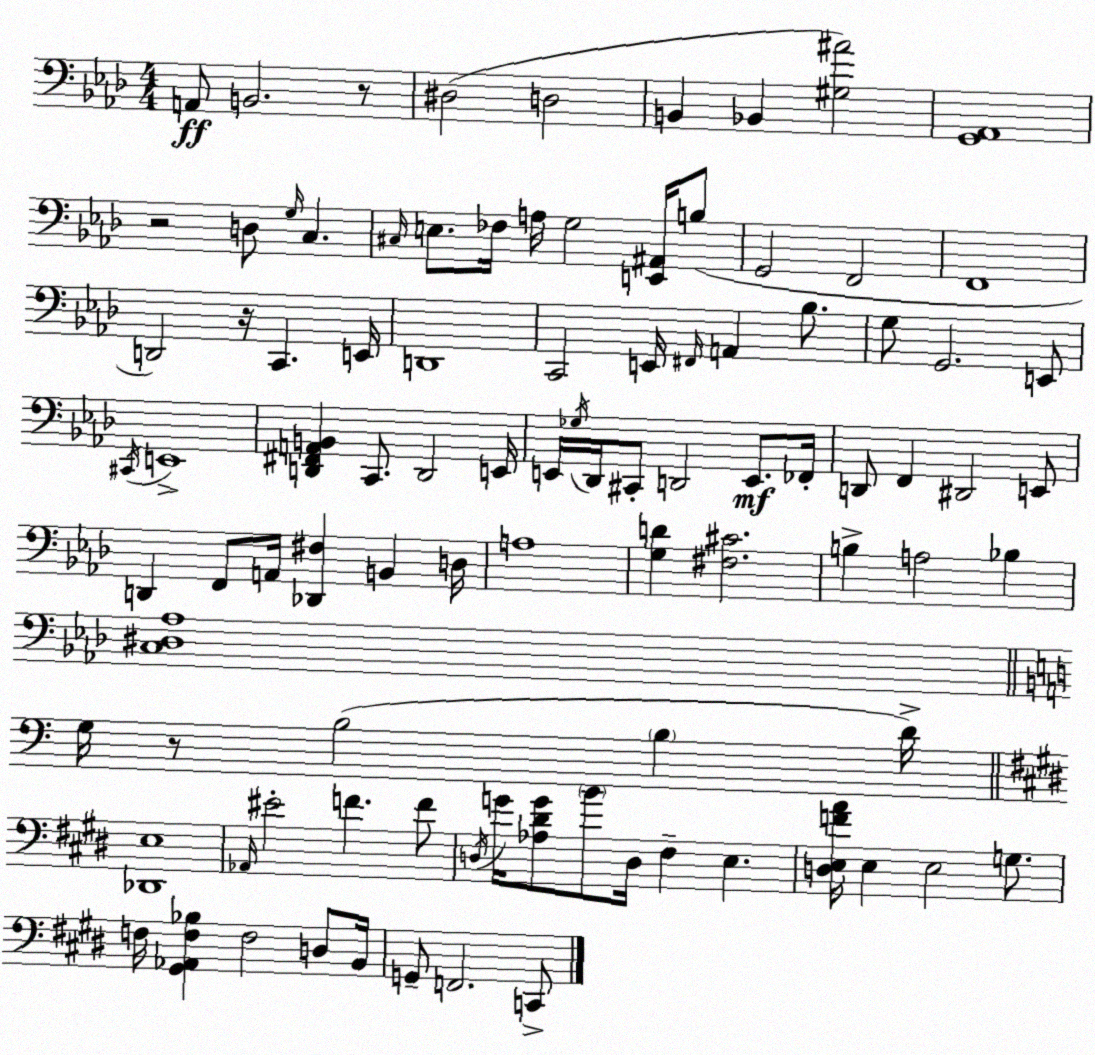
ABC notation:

X:1
T:
M:4/4
L:1/8
K:Fm clef=bass
!ff!=A,, =B,,6 z | (^D,4 =D,4 | =B,,2 _B,,2 [^G,^A]4) | [G,,A,,]8 |
z4 =D, {G,/2} C,3 | {^C,/2} =E,3/2 _F,/2 =A,/2 G,4 [=E,,^A,,]/2 (=B, | G,,4 F,,4 | F,,8 |
=D,,4) z/2 C,,3 =E,,/2 | =D,,8 | C,,4 =E,,/2 {^F,,/2} =A,,2 B,3/2 | G, G,,6 =E,, |
{/^C,,/2} !accent!=E,,8 | [=D,,^F,,=A,,=B,,]2 C,,3/2 =D,,4 =E,,/2 | =E,,/2 {/_G,/2} D,,/2 .^C,, =D,,4 !mf!=E,,3/2 ._F,,/2 | =D,, F,,2 ^D,,4 =E,, |
=D,,2 F,, =A,,/2 [_D,,^F,]2 =B,,2 =D,/2 | =A,8 | [G,=D]2 [^F,^C]6 | !accent!=B,2 =A,4 _B,2 |
[C,^D,A,]8 ||
K:Am clef=bass
G,/2 z (B,4 B,2 !accent!D/2) ||
K:E clef=bass
[_D,,E,]8 | {_A,,/2} .^E4 =F3 =F | {/=D,/2} =G/2 [_A,^D=G] B =D,/2 !tenuto!F,2 E,3 | [=D,E,=FA]/2 E,2 E,4 =G,3/2 |
=F,/2 [G,,_A,,=F,_B,]2 =F,4 =D, =B,,/2 | !tenuto!=G,, =F,,6 !accent!=C,, |]